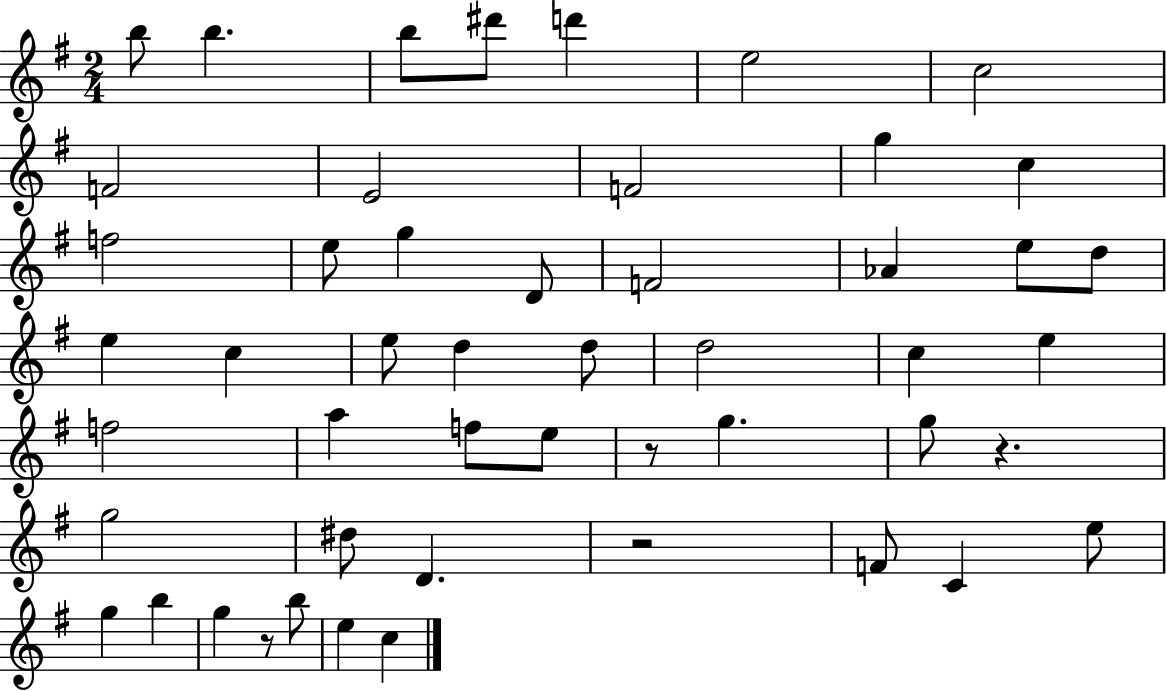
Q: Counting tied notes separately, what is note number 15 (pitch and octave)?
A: G5